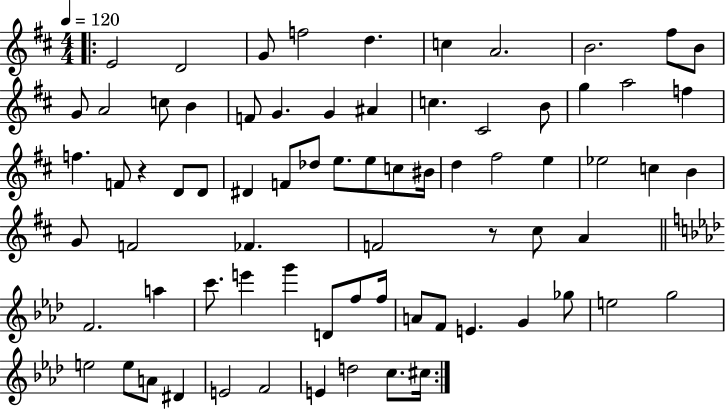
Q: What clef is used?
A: treble